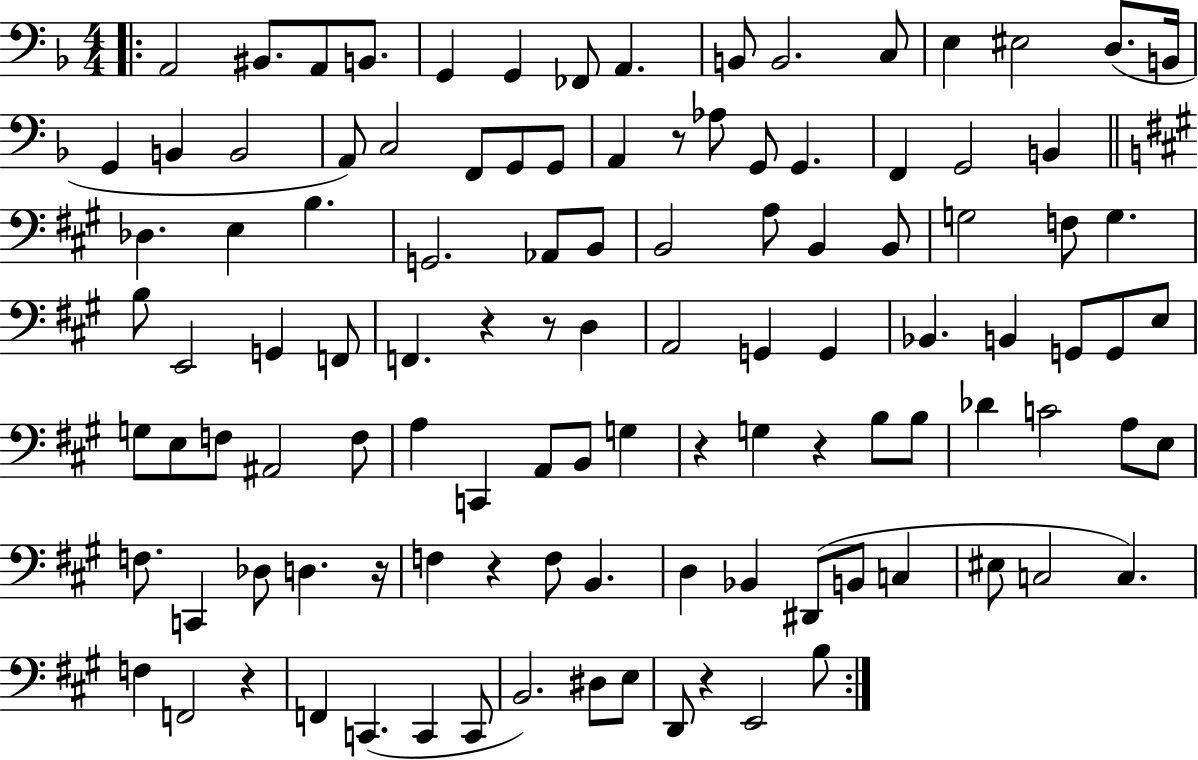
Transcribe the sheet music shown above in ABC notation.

X:1
T:
M:4/4
L:1/8
K:F clef=bass
|: A,,4 ^B,,3/2 A,, =B,,3/2 | G,,2 G,,2 _F,, A,,3 | =B,, =B,,6 C, | E,2 ^E,4 (D,3/2 =B,,/2 |
G,,2 =B,,2 =B,,4 | A,,) C,4 F,, G,, G,, | A,,2 z _A, G,, G,,3 | F,,2 G,,4 =B,,2 ||
K:A clef=bass
_D,3 E,2 B,3 | =G,,6 _A,, B,, | B,,4 A, B,,2 B,, | =G,4 =F, =G,3 |
B, E,,4 =G,,2 =F,, | =F,,3 z2 z D,2 | A,,4 =G,,2 =G,,2 | _B,,3 =B,,2 =G,, =G,, E, |
=G, E, =F, ^A,,4 =F, | A,2 =C,,2 A,, B,, =G,2 | z2 =G,2 z2 B, B, | _D2 =C4 A, E, |
=F,3/2 =C,,2 _D, =D,3 z/2 | =F,2 z2 =F, B,,3 | D,2 _B,,2 (^D,, =B,, =C,2 | ^E, =C,4 =C,3) |
=F,2 =F,,4 z2 | =F,,2 (=C,,3 =C,,2 =C,, | B,,6) ^D, E, | D,, z2 E,,4 B, :|